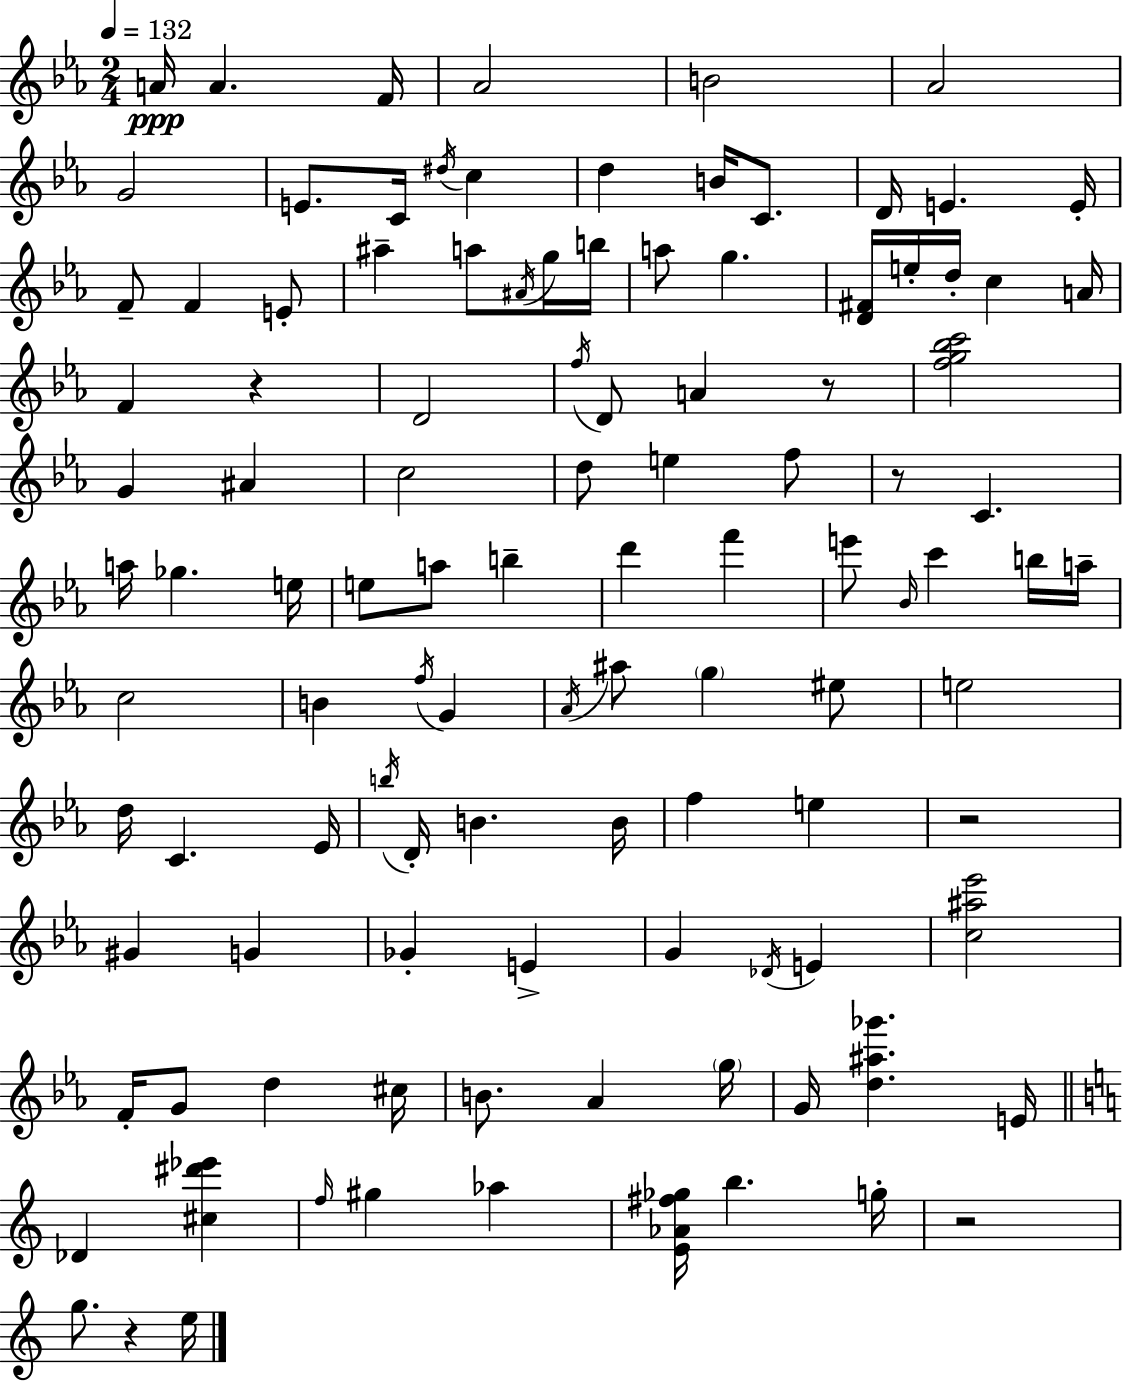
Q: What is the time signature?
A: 2/4